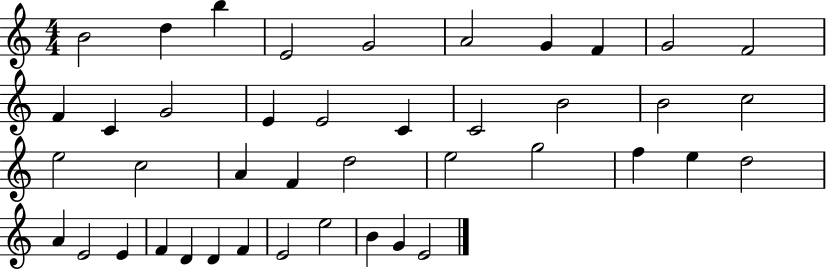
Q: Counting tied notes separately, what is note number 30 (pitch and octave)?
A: D5